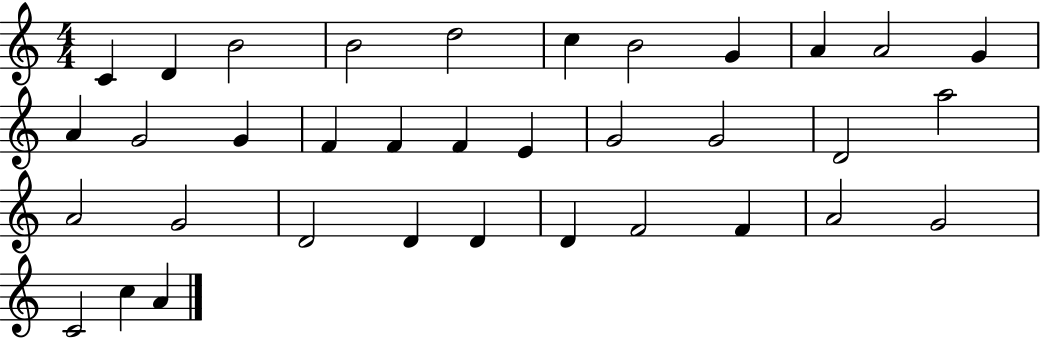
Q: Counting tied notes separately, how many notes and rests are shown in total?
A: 35